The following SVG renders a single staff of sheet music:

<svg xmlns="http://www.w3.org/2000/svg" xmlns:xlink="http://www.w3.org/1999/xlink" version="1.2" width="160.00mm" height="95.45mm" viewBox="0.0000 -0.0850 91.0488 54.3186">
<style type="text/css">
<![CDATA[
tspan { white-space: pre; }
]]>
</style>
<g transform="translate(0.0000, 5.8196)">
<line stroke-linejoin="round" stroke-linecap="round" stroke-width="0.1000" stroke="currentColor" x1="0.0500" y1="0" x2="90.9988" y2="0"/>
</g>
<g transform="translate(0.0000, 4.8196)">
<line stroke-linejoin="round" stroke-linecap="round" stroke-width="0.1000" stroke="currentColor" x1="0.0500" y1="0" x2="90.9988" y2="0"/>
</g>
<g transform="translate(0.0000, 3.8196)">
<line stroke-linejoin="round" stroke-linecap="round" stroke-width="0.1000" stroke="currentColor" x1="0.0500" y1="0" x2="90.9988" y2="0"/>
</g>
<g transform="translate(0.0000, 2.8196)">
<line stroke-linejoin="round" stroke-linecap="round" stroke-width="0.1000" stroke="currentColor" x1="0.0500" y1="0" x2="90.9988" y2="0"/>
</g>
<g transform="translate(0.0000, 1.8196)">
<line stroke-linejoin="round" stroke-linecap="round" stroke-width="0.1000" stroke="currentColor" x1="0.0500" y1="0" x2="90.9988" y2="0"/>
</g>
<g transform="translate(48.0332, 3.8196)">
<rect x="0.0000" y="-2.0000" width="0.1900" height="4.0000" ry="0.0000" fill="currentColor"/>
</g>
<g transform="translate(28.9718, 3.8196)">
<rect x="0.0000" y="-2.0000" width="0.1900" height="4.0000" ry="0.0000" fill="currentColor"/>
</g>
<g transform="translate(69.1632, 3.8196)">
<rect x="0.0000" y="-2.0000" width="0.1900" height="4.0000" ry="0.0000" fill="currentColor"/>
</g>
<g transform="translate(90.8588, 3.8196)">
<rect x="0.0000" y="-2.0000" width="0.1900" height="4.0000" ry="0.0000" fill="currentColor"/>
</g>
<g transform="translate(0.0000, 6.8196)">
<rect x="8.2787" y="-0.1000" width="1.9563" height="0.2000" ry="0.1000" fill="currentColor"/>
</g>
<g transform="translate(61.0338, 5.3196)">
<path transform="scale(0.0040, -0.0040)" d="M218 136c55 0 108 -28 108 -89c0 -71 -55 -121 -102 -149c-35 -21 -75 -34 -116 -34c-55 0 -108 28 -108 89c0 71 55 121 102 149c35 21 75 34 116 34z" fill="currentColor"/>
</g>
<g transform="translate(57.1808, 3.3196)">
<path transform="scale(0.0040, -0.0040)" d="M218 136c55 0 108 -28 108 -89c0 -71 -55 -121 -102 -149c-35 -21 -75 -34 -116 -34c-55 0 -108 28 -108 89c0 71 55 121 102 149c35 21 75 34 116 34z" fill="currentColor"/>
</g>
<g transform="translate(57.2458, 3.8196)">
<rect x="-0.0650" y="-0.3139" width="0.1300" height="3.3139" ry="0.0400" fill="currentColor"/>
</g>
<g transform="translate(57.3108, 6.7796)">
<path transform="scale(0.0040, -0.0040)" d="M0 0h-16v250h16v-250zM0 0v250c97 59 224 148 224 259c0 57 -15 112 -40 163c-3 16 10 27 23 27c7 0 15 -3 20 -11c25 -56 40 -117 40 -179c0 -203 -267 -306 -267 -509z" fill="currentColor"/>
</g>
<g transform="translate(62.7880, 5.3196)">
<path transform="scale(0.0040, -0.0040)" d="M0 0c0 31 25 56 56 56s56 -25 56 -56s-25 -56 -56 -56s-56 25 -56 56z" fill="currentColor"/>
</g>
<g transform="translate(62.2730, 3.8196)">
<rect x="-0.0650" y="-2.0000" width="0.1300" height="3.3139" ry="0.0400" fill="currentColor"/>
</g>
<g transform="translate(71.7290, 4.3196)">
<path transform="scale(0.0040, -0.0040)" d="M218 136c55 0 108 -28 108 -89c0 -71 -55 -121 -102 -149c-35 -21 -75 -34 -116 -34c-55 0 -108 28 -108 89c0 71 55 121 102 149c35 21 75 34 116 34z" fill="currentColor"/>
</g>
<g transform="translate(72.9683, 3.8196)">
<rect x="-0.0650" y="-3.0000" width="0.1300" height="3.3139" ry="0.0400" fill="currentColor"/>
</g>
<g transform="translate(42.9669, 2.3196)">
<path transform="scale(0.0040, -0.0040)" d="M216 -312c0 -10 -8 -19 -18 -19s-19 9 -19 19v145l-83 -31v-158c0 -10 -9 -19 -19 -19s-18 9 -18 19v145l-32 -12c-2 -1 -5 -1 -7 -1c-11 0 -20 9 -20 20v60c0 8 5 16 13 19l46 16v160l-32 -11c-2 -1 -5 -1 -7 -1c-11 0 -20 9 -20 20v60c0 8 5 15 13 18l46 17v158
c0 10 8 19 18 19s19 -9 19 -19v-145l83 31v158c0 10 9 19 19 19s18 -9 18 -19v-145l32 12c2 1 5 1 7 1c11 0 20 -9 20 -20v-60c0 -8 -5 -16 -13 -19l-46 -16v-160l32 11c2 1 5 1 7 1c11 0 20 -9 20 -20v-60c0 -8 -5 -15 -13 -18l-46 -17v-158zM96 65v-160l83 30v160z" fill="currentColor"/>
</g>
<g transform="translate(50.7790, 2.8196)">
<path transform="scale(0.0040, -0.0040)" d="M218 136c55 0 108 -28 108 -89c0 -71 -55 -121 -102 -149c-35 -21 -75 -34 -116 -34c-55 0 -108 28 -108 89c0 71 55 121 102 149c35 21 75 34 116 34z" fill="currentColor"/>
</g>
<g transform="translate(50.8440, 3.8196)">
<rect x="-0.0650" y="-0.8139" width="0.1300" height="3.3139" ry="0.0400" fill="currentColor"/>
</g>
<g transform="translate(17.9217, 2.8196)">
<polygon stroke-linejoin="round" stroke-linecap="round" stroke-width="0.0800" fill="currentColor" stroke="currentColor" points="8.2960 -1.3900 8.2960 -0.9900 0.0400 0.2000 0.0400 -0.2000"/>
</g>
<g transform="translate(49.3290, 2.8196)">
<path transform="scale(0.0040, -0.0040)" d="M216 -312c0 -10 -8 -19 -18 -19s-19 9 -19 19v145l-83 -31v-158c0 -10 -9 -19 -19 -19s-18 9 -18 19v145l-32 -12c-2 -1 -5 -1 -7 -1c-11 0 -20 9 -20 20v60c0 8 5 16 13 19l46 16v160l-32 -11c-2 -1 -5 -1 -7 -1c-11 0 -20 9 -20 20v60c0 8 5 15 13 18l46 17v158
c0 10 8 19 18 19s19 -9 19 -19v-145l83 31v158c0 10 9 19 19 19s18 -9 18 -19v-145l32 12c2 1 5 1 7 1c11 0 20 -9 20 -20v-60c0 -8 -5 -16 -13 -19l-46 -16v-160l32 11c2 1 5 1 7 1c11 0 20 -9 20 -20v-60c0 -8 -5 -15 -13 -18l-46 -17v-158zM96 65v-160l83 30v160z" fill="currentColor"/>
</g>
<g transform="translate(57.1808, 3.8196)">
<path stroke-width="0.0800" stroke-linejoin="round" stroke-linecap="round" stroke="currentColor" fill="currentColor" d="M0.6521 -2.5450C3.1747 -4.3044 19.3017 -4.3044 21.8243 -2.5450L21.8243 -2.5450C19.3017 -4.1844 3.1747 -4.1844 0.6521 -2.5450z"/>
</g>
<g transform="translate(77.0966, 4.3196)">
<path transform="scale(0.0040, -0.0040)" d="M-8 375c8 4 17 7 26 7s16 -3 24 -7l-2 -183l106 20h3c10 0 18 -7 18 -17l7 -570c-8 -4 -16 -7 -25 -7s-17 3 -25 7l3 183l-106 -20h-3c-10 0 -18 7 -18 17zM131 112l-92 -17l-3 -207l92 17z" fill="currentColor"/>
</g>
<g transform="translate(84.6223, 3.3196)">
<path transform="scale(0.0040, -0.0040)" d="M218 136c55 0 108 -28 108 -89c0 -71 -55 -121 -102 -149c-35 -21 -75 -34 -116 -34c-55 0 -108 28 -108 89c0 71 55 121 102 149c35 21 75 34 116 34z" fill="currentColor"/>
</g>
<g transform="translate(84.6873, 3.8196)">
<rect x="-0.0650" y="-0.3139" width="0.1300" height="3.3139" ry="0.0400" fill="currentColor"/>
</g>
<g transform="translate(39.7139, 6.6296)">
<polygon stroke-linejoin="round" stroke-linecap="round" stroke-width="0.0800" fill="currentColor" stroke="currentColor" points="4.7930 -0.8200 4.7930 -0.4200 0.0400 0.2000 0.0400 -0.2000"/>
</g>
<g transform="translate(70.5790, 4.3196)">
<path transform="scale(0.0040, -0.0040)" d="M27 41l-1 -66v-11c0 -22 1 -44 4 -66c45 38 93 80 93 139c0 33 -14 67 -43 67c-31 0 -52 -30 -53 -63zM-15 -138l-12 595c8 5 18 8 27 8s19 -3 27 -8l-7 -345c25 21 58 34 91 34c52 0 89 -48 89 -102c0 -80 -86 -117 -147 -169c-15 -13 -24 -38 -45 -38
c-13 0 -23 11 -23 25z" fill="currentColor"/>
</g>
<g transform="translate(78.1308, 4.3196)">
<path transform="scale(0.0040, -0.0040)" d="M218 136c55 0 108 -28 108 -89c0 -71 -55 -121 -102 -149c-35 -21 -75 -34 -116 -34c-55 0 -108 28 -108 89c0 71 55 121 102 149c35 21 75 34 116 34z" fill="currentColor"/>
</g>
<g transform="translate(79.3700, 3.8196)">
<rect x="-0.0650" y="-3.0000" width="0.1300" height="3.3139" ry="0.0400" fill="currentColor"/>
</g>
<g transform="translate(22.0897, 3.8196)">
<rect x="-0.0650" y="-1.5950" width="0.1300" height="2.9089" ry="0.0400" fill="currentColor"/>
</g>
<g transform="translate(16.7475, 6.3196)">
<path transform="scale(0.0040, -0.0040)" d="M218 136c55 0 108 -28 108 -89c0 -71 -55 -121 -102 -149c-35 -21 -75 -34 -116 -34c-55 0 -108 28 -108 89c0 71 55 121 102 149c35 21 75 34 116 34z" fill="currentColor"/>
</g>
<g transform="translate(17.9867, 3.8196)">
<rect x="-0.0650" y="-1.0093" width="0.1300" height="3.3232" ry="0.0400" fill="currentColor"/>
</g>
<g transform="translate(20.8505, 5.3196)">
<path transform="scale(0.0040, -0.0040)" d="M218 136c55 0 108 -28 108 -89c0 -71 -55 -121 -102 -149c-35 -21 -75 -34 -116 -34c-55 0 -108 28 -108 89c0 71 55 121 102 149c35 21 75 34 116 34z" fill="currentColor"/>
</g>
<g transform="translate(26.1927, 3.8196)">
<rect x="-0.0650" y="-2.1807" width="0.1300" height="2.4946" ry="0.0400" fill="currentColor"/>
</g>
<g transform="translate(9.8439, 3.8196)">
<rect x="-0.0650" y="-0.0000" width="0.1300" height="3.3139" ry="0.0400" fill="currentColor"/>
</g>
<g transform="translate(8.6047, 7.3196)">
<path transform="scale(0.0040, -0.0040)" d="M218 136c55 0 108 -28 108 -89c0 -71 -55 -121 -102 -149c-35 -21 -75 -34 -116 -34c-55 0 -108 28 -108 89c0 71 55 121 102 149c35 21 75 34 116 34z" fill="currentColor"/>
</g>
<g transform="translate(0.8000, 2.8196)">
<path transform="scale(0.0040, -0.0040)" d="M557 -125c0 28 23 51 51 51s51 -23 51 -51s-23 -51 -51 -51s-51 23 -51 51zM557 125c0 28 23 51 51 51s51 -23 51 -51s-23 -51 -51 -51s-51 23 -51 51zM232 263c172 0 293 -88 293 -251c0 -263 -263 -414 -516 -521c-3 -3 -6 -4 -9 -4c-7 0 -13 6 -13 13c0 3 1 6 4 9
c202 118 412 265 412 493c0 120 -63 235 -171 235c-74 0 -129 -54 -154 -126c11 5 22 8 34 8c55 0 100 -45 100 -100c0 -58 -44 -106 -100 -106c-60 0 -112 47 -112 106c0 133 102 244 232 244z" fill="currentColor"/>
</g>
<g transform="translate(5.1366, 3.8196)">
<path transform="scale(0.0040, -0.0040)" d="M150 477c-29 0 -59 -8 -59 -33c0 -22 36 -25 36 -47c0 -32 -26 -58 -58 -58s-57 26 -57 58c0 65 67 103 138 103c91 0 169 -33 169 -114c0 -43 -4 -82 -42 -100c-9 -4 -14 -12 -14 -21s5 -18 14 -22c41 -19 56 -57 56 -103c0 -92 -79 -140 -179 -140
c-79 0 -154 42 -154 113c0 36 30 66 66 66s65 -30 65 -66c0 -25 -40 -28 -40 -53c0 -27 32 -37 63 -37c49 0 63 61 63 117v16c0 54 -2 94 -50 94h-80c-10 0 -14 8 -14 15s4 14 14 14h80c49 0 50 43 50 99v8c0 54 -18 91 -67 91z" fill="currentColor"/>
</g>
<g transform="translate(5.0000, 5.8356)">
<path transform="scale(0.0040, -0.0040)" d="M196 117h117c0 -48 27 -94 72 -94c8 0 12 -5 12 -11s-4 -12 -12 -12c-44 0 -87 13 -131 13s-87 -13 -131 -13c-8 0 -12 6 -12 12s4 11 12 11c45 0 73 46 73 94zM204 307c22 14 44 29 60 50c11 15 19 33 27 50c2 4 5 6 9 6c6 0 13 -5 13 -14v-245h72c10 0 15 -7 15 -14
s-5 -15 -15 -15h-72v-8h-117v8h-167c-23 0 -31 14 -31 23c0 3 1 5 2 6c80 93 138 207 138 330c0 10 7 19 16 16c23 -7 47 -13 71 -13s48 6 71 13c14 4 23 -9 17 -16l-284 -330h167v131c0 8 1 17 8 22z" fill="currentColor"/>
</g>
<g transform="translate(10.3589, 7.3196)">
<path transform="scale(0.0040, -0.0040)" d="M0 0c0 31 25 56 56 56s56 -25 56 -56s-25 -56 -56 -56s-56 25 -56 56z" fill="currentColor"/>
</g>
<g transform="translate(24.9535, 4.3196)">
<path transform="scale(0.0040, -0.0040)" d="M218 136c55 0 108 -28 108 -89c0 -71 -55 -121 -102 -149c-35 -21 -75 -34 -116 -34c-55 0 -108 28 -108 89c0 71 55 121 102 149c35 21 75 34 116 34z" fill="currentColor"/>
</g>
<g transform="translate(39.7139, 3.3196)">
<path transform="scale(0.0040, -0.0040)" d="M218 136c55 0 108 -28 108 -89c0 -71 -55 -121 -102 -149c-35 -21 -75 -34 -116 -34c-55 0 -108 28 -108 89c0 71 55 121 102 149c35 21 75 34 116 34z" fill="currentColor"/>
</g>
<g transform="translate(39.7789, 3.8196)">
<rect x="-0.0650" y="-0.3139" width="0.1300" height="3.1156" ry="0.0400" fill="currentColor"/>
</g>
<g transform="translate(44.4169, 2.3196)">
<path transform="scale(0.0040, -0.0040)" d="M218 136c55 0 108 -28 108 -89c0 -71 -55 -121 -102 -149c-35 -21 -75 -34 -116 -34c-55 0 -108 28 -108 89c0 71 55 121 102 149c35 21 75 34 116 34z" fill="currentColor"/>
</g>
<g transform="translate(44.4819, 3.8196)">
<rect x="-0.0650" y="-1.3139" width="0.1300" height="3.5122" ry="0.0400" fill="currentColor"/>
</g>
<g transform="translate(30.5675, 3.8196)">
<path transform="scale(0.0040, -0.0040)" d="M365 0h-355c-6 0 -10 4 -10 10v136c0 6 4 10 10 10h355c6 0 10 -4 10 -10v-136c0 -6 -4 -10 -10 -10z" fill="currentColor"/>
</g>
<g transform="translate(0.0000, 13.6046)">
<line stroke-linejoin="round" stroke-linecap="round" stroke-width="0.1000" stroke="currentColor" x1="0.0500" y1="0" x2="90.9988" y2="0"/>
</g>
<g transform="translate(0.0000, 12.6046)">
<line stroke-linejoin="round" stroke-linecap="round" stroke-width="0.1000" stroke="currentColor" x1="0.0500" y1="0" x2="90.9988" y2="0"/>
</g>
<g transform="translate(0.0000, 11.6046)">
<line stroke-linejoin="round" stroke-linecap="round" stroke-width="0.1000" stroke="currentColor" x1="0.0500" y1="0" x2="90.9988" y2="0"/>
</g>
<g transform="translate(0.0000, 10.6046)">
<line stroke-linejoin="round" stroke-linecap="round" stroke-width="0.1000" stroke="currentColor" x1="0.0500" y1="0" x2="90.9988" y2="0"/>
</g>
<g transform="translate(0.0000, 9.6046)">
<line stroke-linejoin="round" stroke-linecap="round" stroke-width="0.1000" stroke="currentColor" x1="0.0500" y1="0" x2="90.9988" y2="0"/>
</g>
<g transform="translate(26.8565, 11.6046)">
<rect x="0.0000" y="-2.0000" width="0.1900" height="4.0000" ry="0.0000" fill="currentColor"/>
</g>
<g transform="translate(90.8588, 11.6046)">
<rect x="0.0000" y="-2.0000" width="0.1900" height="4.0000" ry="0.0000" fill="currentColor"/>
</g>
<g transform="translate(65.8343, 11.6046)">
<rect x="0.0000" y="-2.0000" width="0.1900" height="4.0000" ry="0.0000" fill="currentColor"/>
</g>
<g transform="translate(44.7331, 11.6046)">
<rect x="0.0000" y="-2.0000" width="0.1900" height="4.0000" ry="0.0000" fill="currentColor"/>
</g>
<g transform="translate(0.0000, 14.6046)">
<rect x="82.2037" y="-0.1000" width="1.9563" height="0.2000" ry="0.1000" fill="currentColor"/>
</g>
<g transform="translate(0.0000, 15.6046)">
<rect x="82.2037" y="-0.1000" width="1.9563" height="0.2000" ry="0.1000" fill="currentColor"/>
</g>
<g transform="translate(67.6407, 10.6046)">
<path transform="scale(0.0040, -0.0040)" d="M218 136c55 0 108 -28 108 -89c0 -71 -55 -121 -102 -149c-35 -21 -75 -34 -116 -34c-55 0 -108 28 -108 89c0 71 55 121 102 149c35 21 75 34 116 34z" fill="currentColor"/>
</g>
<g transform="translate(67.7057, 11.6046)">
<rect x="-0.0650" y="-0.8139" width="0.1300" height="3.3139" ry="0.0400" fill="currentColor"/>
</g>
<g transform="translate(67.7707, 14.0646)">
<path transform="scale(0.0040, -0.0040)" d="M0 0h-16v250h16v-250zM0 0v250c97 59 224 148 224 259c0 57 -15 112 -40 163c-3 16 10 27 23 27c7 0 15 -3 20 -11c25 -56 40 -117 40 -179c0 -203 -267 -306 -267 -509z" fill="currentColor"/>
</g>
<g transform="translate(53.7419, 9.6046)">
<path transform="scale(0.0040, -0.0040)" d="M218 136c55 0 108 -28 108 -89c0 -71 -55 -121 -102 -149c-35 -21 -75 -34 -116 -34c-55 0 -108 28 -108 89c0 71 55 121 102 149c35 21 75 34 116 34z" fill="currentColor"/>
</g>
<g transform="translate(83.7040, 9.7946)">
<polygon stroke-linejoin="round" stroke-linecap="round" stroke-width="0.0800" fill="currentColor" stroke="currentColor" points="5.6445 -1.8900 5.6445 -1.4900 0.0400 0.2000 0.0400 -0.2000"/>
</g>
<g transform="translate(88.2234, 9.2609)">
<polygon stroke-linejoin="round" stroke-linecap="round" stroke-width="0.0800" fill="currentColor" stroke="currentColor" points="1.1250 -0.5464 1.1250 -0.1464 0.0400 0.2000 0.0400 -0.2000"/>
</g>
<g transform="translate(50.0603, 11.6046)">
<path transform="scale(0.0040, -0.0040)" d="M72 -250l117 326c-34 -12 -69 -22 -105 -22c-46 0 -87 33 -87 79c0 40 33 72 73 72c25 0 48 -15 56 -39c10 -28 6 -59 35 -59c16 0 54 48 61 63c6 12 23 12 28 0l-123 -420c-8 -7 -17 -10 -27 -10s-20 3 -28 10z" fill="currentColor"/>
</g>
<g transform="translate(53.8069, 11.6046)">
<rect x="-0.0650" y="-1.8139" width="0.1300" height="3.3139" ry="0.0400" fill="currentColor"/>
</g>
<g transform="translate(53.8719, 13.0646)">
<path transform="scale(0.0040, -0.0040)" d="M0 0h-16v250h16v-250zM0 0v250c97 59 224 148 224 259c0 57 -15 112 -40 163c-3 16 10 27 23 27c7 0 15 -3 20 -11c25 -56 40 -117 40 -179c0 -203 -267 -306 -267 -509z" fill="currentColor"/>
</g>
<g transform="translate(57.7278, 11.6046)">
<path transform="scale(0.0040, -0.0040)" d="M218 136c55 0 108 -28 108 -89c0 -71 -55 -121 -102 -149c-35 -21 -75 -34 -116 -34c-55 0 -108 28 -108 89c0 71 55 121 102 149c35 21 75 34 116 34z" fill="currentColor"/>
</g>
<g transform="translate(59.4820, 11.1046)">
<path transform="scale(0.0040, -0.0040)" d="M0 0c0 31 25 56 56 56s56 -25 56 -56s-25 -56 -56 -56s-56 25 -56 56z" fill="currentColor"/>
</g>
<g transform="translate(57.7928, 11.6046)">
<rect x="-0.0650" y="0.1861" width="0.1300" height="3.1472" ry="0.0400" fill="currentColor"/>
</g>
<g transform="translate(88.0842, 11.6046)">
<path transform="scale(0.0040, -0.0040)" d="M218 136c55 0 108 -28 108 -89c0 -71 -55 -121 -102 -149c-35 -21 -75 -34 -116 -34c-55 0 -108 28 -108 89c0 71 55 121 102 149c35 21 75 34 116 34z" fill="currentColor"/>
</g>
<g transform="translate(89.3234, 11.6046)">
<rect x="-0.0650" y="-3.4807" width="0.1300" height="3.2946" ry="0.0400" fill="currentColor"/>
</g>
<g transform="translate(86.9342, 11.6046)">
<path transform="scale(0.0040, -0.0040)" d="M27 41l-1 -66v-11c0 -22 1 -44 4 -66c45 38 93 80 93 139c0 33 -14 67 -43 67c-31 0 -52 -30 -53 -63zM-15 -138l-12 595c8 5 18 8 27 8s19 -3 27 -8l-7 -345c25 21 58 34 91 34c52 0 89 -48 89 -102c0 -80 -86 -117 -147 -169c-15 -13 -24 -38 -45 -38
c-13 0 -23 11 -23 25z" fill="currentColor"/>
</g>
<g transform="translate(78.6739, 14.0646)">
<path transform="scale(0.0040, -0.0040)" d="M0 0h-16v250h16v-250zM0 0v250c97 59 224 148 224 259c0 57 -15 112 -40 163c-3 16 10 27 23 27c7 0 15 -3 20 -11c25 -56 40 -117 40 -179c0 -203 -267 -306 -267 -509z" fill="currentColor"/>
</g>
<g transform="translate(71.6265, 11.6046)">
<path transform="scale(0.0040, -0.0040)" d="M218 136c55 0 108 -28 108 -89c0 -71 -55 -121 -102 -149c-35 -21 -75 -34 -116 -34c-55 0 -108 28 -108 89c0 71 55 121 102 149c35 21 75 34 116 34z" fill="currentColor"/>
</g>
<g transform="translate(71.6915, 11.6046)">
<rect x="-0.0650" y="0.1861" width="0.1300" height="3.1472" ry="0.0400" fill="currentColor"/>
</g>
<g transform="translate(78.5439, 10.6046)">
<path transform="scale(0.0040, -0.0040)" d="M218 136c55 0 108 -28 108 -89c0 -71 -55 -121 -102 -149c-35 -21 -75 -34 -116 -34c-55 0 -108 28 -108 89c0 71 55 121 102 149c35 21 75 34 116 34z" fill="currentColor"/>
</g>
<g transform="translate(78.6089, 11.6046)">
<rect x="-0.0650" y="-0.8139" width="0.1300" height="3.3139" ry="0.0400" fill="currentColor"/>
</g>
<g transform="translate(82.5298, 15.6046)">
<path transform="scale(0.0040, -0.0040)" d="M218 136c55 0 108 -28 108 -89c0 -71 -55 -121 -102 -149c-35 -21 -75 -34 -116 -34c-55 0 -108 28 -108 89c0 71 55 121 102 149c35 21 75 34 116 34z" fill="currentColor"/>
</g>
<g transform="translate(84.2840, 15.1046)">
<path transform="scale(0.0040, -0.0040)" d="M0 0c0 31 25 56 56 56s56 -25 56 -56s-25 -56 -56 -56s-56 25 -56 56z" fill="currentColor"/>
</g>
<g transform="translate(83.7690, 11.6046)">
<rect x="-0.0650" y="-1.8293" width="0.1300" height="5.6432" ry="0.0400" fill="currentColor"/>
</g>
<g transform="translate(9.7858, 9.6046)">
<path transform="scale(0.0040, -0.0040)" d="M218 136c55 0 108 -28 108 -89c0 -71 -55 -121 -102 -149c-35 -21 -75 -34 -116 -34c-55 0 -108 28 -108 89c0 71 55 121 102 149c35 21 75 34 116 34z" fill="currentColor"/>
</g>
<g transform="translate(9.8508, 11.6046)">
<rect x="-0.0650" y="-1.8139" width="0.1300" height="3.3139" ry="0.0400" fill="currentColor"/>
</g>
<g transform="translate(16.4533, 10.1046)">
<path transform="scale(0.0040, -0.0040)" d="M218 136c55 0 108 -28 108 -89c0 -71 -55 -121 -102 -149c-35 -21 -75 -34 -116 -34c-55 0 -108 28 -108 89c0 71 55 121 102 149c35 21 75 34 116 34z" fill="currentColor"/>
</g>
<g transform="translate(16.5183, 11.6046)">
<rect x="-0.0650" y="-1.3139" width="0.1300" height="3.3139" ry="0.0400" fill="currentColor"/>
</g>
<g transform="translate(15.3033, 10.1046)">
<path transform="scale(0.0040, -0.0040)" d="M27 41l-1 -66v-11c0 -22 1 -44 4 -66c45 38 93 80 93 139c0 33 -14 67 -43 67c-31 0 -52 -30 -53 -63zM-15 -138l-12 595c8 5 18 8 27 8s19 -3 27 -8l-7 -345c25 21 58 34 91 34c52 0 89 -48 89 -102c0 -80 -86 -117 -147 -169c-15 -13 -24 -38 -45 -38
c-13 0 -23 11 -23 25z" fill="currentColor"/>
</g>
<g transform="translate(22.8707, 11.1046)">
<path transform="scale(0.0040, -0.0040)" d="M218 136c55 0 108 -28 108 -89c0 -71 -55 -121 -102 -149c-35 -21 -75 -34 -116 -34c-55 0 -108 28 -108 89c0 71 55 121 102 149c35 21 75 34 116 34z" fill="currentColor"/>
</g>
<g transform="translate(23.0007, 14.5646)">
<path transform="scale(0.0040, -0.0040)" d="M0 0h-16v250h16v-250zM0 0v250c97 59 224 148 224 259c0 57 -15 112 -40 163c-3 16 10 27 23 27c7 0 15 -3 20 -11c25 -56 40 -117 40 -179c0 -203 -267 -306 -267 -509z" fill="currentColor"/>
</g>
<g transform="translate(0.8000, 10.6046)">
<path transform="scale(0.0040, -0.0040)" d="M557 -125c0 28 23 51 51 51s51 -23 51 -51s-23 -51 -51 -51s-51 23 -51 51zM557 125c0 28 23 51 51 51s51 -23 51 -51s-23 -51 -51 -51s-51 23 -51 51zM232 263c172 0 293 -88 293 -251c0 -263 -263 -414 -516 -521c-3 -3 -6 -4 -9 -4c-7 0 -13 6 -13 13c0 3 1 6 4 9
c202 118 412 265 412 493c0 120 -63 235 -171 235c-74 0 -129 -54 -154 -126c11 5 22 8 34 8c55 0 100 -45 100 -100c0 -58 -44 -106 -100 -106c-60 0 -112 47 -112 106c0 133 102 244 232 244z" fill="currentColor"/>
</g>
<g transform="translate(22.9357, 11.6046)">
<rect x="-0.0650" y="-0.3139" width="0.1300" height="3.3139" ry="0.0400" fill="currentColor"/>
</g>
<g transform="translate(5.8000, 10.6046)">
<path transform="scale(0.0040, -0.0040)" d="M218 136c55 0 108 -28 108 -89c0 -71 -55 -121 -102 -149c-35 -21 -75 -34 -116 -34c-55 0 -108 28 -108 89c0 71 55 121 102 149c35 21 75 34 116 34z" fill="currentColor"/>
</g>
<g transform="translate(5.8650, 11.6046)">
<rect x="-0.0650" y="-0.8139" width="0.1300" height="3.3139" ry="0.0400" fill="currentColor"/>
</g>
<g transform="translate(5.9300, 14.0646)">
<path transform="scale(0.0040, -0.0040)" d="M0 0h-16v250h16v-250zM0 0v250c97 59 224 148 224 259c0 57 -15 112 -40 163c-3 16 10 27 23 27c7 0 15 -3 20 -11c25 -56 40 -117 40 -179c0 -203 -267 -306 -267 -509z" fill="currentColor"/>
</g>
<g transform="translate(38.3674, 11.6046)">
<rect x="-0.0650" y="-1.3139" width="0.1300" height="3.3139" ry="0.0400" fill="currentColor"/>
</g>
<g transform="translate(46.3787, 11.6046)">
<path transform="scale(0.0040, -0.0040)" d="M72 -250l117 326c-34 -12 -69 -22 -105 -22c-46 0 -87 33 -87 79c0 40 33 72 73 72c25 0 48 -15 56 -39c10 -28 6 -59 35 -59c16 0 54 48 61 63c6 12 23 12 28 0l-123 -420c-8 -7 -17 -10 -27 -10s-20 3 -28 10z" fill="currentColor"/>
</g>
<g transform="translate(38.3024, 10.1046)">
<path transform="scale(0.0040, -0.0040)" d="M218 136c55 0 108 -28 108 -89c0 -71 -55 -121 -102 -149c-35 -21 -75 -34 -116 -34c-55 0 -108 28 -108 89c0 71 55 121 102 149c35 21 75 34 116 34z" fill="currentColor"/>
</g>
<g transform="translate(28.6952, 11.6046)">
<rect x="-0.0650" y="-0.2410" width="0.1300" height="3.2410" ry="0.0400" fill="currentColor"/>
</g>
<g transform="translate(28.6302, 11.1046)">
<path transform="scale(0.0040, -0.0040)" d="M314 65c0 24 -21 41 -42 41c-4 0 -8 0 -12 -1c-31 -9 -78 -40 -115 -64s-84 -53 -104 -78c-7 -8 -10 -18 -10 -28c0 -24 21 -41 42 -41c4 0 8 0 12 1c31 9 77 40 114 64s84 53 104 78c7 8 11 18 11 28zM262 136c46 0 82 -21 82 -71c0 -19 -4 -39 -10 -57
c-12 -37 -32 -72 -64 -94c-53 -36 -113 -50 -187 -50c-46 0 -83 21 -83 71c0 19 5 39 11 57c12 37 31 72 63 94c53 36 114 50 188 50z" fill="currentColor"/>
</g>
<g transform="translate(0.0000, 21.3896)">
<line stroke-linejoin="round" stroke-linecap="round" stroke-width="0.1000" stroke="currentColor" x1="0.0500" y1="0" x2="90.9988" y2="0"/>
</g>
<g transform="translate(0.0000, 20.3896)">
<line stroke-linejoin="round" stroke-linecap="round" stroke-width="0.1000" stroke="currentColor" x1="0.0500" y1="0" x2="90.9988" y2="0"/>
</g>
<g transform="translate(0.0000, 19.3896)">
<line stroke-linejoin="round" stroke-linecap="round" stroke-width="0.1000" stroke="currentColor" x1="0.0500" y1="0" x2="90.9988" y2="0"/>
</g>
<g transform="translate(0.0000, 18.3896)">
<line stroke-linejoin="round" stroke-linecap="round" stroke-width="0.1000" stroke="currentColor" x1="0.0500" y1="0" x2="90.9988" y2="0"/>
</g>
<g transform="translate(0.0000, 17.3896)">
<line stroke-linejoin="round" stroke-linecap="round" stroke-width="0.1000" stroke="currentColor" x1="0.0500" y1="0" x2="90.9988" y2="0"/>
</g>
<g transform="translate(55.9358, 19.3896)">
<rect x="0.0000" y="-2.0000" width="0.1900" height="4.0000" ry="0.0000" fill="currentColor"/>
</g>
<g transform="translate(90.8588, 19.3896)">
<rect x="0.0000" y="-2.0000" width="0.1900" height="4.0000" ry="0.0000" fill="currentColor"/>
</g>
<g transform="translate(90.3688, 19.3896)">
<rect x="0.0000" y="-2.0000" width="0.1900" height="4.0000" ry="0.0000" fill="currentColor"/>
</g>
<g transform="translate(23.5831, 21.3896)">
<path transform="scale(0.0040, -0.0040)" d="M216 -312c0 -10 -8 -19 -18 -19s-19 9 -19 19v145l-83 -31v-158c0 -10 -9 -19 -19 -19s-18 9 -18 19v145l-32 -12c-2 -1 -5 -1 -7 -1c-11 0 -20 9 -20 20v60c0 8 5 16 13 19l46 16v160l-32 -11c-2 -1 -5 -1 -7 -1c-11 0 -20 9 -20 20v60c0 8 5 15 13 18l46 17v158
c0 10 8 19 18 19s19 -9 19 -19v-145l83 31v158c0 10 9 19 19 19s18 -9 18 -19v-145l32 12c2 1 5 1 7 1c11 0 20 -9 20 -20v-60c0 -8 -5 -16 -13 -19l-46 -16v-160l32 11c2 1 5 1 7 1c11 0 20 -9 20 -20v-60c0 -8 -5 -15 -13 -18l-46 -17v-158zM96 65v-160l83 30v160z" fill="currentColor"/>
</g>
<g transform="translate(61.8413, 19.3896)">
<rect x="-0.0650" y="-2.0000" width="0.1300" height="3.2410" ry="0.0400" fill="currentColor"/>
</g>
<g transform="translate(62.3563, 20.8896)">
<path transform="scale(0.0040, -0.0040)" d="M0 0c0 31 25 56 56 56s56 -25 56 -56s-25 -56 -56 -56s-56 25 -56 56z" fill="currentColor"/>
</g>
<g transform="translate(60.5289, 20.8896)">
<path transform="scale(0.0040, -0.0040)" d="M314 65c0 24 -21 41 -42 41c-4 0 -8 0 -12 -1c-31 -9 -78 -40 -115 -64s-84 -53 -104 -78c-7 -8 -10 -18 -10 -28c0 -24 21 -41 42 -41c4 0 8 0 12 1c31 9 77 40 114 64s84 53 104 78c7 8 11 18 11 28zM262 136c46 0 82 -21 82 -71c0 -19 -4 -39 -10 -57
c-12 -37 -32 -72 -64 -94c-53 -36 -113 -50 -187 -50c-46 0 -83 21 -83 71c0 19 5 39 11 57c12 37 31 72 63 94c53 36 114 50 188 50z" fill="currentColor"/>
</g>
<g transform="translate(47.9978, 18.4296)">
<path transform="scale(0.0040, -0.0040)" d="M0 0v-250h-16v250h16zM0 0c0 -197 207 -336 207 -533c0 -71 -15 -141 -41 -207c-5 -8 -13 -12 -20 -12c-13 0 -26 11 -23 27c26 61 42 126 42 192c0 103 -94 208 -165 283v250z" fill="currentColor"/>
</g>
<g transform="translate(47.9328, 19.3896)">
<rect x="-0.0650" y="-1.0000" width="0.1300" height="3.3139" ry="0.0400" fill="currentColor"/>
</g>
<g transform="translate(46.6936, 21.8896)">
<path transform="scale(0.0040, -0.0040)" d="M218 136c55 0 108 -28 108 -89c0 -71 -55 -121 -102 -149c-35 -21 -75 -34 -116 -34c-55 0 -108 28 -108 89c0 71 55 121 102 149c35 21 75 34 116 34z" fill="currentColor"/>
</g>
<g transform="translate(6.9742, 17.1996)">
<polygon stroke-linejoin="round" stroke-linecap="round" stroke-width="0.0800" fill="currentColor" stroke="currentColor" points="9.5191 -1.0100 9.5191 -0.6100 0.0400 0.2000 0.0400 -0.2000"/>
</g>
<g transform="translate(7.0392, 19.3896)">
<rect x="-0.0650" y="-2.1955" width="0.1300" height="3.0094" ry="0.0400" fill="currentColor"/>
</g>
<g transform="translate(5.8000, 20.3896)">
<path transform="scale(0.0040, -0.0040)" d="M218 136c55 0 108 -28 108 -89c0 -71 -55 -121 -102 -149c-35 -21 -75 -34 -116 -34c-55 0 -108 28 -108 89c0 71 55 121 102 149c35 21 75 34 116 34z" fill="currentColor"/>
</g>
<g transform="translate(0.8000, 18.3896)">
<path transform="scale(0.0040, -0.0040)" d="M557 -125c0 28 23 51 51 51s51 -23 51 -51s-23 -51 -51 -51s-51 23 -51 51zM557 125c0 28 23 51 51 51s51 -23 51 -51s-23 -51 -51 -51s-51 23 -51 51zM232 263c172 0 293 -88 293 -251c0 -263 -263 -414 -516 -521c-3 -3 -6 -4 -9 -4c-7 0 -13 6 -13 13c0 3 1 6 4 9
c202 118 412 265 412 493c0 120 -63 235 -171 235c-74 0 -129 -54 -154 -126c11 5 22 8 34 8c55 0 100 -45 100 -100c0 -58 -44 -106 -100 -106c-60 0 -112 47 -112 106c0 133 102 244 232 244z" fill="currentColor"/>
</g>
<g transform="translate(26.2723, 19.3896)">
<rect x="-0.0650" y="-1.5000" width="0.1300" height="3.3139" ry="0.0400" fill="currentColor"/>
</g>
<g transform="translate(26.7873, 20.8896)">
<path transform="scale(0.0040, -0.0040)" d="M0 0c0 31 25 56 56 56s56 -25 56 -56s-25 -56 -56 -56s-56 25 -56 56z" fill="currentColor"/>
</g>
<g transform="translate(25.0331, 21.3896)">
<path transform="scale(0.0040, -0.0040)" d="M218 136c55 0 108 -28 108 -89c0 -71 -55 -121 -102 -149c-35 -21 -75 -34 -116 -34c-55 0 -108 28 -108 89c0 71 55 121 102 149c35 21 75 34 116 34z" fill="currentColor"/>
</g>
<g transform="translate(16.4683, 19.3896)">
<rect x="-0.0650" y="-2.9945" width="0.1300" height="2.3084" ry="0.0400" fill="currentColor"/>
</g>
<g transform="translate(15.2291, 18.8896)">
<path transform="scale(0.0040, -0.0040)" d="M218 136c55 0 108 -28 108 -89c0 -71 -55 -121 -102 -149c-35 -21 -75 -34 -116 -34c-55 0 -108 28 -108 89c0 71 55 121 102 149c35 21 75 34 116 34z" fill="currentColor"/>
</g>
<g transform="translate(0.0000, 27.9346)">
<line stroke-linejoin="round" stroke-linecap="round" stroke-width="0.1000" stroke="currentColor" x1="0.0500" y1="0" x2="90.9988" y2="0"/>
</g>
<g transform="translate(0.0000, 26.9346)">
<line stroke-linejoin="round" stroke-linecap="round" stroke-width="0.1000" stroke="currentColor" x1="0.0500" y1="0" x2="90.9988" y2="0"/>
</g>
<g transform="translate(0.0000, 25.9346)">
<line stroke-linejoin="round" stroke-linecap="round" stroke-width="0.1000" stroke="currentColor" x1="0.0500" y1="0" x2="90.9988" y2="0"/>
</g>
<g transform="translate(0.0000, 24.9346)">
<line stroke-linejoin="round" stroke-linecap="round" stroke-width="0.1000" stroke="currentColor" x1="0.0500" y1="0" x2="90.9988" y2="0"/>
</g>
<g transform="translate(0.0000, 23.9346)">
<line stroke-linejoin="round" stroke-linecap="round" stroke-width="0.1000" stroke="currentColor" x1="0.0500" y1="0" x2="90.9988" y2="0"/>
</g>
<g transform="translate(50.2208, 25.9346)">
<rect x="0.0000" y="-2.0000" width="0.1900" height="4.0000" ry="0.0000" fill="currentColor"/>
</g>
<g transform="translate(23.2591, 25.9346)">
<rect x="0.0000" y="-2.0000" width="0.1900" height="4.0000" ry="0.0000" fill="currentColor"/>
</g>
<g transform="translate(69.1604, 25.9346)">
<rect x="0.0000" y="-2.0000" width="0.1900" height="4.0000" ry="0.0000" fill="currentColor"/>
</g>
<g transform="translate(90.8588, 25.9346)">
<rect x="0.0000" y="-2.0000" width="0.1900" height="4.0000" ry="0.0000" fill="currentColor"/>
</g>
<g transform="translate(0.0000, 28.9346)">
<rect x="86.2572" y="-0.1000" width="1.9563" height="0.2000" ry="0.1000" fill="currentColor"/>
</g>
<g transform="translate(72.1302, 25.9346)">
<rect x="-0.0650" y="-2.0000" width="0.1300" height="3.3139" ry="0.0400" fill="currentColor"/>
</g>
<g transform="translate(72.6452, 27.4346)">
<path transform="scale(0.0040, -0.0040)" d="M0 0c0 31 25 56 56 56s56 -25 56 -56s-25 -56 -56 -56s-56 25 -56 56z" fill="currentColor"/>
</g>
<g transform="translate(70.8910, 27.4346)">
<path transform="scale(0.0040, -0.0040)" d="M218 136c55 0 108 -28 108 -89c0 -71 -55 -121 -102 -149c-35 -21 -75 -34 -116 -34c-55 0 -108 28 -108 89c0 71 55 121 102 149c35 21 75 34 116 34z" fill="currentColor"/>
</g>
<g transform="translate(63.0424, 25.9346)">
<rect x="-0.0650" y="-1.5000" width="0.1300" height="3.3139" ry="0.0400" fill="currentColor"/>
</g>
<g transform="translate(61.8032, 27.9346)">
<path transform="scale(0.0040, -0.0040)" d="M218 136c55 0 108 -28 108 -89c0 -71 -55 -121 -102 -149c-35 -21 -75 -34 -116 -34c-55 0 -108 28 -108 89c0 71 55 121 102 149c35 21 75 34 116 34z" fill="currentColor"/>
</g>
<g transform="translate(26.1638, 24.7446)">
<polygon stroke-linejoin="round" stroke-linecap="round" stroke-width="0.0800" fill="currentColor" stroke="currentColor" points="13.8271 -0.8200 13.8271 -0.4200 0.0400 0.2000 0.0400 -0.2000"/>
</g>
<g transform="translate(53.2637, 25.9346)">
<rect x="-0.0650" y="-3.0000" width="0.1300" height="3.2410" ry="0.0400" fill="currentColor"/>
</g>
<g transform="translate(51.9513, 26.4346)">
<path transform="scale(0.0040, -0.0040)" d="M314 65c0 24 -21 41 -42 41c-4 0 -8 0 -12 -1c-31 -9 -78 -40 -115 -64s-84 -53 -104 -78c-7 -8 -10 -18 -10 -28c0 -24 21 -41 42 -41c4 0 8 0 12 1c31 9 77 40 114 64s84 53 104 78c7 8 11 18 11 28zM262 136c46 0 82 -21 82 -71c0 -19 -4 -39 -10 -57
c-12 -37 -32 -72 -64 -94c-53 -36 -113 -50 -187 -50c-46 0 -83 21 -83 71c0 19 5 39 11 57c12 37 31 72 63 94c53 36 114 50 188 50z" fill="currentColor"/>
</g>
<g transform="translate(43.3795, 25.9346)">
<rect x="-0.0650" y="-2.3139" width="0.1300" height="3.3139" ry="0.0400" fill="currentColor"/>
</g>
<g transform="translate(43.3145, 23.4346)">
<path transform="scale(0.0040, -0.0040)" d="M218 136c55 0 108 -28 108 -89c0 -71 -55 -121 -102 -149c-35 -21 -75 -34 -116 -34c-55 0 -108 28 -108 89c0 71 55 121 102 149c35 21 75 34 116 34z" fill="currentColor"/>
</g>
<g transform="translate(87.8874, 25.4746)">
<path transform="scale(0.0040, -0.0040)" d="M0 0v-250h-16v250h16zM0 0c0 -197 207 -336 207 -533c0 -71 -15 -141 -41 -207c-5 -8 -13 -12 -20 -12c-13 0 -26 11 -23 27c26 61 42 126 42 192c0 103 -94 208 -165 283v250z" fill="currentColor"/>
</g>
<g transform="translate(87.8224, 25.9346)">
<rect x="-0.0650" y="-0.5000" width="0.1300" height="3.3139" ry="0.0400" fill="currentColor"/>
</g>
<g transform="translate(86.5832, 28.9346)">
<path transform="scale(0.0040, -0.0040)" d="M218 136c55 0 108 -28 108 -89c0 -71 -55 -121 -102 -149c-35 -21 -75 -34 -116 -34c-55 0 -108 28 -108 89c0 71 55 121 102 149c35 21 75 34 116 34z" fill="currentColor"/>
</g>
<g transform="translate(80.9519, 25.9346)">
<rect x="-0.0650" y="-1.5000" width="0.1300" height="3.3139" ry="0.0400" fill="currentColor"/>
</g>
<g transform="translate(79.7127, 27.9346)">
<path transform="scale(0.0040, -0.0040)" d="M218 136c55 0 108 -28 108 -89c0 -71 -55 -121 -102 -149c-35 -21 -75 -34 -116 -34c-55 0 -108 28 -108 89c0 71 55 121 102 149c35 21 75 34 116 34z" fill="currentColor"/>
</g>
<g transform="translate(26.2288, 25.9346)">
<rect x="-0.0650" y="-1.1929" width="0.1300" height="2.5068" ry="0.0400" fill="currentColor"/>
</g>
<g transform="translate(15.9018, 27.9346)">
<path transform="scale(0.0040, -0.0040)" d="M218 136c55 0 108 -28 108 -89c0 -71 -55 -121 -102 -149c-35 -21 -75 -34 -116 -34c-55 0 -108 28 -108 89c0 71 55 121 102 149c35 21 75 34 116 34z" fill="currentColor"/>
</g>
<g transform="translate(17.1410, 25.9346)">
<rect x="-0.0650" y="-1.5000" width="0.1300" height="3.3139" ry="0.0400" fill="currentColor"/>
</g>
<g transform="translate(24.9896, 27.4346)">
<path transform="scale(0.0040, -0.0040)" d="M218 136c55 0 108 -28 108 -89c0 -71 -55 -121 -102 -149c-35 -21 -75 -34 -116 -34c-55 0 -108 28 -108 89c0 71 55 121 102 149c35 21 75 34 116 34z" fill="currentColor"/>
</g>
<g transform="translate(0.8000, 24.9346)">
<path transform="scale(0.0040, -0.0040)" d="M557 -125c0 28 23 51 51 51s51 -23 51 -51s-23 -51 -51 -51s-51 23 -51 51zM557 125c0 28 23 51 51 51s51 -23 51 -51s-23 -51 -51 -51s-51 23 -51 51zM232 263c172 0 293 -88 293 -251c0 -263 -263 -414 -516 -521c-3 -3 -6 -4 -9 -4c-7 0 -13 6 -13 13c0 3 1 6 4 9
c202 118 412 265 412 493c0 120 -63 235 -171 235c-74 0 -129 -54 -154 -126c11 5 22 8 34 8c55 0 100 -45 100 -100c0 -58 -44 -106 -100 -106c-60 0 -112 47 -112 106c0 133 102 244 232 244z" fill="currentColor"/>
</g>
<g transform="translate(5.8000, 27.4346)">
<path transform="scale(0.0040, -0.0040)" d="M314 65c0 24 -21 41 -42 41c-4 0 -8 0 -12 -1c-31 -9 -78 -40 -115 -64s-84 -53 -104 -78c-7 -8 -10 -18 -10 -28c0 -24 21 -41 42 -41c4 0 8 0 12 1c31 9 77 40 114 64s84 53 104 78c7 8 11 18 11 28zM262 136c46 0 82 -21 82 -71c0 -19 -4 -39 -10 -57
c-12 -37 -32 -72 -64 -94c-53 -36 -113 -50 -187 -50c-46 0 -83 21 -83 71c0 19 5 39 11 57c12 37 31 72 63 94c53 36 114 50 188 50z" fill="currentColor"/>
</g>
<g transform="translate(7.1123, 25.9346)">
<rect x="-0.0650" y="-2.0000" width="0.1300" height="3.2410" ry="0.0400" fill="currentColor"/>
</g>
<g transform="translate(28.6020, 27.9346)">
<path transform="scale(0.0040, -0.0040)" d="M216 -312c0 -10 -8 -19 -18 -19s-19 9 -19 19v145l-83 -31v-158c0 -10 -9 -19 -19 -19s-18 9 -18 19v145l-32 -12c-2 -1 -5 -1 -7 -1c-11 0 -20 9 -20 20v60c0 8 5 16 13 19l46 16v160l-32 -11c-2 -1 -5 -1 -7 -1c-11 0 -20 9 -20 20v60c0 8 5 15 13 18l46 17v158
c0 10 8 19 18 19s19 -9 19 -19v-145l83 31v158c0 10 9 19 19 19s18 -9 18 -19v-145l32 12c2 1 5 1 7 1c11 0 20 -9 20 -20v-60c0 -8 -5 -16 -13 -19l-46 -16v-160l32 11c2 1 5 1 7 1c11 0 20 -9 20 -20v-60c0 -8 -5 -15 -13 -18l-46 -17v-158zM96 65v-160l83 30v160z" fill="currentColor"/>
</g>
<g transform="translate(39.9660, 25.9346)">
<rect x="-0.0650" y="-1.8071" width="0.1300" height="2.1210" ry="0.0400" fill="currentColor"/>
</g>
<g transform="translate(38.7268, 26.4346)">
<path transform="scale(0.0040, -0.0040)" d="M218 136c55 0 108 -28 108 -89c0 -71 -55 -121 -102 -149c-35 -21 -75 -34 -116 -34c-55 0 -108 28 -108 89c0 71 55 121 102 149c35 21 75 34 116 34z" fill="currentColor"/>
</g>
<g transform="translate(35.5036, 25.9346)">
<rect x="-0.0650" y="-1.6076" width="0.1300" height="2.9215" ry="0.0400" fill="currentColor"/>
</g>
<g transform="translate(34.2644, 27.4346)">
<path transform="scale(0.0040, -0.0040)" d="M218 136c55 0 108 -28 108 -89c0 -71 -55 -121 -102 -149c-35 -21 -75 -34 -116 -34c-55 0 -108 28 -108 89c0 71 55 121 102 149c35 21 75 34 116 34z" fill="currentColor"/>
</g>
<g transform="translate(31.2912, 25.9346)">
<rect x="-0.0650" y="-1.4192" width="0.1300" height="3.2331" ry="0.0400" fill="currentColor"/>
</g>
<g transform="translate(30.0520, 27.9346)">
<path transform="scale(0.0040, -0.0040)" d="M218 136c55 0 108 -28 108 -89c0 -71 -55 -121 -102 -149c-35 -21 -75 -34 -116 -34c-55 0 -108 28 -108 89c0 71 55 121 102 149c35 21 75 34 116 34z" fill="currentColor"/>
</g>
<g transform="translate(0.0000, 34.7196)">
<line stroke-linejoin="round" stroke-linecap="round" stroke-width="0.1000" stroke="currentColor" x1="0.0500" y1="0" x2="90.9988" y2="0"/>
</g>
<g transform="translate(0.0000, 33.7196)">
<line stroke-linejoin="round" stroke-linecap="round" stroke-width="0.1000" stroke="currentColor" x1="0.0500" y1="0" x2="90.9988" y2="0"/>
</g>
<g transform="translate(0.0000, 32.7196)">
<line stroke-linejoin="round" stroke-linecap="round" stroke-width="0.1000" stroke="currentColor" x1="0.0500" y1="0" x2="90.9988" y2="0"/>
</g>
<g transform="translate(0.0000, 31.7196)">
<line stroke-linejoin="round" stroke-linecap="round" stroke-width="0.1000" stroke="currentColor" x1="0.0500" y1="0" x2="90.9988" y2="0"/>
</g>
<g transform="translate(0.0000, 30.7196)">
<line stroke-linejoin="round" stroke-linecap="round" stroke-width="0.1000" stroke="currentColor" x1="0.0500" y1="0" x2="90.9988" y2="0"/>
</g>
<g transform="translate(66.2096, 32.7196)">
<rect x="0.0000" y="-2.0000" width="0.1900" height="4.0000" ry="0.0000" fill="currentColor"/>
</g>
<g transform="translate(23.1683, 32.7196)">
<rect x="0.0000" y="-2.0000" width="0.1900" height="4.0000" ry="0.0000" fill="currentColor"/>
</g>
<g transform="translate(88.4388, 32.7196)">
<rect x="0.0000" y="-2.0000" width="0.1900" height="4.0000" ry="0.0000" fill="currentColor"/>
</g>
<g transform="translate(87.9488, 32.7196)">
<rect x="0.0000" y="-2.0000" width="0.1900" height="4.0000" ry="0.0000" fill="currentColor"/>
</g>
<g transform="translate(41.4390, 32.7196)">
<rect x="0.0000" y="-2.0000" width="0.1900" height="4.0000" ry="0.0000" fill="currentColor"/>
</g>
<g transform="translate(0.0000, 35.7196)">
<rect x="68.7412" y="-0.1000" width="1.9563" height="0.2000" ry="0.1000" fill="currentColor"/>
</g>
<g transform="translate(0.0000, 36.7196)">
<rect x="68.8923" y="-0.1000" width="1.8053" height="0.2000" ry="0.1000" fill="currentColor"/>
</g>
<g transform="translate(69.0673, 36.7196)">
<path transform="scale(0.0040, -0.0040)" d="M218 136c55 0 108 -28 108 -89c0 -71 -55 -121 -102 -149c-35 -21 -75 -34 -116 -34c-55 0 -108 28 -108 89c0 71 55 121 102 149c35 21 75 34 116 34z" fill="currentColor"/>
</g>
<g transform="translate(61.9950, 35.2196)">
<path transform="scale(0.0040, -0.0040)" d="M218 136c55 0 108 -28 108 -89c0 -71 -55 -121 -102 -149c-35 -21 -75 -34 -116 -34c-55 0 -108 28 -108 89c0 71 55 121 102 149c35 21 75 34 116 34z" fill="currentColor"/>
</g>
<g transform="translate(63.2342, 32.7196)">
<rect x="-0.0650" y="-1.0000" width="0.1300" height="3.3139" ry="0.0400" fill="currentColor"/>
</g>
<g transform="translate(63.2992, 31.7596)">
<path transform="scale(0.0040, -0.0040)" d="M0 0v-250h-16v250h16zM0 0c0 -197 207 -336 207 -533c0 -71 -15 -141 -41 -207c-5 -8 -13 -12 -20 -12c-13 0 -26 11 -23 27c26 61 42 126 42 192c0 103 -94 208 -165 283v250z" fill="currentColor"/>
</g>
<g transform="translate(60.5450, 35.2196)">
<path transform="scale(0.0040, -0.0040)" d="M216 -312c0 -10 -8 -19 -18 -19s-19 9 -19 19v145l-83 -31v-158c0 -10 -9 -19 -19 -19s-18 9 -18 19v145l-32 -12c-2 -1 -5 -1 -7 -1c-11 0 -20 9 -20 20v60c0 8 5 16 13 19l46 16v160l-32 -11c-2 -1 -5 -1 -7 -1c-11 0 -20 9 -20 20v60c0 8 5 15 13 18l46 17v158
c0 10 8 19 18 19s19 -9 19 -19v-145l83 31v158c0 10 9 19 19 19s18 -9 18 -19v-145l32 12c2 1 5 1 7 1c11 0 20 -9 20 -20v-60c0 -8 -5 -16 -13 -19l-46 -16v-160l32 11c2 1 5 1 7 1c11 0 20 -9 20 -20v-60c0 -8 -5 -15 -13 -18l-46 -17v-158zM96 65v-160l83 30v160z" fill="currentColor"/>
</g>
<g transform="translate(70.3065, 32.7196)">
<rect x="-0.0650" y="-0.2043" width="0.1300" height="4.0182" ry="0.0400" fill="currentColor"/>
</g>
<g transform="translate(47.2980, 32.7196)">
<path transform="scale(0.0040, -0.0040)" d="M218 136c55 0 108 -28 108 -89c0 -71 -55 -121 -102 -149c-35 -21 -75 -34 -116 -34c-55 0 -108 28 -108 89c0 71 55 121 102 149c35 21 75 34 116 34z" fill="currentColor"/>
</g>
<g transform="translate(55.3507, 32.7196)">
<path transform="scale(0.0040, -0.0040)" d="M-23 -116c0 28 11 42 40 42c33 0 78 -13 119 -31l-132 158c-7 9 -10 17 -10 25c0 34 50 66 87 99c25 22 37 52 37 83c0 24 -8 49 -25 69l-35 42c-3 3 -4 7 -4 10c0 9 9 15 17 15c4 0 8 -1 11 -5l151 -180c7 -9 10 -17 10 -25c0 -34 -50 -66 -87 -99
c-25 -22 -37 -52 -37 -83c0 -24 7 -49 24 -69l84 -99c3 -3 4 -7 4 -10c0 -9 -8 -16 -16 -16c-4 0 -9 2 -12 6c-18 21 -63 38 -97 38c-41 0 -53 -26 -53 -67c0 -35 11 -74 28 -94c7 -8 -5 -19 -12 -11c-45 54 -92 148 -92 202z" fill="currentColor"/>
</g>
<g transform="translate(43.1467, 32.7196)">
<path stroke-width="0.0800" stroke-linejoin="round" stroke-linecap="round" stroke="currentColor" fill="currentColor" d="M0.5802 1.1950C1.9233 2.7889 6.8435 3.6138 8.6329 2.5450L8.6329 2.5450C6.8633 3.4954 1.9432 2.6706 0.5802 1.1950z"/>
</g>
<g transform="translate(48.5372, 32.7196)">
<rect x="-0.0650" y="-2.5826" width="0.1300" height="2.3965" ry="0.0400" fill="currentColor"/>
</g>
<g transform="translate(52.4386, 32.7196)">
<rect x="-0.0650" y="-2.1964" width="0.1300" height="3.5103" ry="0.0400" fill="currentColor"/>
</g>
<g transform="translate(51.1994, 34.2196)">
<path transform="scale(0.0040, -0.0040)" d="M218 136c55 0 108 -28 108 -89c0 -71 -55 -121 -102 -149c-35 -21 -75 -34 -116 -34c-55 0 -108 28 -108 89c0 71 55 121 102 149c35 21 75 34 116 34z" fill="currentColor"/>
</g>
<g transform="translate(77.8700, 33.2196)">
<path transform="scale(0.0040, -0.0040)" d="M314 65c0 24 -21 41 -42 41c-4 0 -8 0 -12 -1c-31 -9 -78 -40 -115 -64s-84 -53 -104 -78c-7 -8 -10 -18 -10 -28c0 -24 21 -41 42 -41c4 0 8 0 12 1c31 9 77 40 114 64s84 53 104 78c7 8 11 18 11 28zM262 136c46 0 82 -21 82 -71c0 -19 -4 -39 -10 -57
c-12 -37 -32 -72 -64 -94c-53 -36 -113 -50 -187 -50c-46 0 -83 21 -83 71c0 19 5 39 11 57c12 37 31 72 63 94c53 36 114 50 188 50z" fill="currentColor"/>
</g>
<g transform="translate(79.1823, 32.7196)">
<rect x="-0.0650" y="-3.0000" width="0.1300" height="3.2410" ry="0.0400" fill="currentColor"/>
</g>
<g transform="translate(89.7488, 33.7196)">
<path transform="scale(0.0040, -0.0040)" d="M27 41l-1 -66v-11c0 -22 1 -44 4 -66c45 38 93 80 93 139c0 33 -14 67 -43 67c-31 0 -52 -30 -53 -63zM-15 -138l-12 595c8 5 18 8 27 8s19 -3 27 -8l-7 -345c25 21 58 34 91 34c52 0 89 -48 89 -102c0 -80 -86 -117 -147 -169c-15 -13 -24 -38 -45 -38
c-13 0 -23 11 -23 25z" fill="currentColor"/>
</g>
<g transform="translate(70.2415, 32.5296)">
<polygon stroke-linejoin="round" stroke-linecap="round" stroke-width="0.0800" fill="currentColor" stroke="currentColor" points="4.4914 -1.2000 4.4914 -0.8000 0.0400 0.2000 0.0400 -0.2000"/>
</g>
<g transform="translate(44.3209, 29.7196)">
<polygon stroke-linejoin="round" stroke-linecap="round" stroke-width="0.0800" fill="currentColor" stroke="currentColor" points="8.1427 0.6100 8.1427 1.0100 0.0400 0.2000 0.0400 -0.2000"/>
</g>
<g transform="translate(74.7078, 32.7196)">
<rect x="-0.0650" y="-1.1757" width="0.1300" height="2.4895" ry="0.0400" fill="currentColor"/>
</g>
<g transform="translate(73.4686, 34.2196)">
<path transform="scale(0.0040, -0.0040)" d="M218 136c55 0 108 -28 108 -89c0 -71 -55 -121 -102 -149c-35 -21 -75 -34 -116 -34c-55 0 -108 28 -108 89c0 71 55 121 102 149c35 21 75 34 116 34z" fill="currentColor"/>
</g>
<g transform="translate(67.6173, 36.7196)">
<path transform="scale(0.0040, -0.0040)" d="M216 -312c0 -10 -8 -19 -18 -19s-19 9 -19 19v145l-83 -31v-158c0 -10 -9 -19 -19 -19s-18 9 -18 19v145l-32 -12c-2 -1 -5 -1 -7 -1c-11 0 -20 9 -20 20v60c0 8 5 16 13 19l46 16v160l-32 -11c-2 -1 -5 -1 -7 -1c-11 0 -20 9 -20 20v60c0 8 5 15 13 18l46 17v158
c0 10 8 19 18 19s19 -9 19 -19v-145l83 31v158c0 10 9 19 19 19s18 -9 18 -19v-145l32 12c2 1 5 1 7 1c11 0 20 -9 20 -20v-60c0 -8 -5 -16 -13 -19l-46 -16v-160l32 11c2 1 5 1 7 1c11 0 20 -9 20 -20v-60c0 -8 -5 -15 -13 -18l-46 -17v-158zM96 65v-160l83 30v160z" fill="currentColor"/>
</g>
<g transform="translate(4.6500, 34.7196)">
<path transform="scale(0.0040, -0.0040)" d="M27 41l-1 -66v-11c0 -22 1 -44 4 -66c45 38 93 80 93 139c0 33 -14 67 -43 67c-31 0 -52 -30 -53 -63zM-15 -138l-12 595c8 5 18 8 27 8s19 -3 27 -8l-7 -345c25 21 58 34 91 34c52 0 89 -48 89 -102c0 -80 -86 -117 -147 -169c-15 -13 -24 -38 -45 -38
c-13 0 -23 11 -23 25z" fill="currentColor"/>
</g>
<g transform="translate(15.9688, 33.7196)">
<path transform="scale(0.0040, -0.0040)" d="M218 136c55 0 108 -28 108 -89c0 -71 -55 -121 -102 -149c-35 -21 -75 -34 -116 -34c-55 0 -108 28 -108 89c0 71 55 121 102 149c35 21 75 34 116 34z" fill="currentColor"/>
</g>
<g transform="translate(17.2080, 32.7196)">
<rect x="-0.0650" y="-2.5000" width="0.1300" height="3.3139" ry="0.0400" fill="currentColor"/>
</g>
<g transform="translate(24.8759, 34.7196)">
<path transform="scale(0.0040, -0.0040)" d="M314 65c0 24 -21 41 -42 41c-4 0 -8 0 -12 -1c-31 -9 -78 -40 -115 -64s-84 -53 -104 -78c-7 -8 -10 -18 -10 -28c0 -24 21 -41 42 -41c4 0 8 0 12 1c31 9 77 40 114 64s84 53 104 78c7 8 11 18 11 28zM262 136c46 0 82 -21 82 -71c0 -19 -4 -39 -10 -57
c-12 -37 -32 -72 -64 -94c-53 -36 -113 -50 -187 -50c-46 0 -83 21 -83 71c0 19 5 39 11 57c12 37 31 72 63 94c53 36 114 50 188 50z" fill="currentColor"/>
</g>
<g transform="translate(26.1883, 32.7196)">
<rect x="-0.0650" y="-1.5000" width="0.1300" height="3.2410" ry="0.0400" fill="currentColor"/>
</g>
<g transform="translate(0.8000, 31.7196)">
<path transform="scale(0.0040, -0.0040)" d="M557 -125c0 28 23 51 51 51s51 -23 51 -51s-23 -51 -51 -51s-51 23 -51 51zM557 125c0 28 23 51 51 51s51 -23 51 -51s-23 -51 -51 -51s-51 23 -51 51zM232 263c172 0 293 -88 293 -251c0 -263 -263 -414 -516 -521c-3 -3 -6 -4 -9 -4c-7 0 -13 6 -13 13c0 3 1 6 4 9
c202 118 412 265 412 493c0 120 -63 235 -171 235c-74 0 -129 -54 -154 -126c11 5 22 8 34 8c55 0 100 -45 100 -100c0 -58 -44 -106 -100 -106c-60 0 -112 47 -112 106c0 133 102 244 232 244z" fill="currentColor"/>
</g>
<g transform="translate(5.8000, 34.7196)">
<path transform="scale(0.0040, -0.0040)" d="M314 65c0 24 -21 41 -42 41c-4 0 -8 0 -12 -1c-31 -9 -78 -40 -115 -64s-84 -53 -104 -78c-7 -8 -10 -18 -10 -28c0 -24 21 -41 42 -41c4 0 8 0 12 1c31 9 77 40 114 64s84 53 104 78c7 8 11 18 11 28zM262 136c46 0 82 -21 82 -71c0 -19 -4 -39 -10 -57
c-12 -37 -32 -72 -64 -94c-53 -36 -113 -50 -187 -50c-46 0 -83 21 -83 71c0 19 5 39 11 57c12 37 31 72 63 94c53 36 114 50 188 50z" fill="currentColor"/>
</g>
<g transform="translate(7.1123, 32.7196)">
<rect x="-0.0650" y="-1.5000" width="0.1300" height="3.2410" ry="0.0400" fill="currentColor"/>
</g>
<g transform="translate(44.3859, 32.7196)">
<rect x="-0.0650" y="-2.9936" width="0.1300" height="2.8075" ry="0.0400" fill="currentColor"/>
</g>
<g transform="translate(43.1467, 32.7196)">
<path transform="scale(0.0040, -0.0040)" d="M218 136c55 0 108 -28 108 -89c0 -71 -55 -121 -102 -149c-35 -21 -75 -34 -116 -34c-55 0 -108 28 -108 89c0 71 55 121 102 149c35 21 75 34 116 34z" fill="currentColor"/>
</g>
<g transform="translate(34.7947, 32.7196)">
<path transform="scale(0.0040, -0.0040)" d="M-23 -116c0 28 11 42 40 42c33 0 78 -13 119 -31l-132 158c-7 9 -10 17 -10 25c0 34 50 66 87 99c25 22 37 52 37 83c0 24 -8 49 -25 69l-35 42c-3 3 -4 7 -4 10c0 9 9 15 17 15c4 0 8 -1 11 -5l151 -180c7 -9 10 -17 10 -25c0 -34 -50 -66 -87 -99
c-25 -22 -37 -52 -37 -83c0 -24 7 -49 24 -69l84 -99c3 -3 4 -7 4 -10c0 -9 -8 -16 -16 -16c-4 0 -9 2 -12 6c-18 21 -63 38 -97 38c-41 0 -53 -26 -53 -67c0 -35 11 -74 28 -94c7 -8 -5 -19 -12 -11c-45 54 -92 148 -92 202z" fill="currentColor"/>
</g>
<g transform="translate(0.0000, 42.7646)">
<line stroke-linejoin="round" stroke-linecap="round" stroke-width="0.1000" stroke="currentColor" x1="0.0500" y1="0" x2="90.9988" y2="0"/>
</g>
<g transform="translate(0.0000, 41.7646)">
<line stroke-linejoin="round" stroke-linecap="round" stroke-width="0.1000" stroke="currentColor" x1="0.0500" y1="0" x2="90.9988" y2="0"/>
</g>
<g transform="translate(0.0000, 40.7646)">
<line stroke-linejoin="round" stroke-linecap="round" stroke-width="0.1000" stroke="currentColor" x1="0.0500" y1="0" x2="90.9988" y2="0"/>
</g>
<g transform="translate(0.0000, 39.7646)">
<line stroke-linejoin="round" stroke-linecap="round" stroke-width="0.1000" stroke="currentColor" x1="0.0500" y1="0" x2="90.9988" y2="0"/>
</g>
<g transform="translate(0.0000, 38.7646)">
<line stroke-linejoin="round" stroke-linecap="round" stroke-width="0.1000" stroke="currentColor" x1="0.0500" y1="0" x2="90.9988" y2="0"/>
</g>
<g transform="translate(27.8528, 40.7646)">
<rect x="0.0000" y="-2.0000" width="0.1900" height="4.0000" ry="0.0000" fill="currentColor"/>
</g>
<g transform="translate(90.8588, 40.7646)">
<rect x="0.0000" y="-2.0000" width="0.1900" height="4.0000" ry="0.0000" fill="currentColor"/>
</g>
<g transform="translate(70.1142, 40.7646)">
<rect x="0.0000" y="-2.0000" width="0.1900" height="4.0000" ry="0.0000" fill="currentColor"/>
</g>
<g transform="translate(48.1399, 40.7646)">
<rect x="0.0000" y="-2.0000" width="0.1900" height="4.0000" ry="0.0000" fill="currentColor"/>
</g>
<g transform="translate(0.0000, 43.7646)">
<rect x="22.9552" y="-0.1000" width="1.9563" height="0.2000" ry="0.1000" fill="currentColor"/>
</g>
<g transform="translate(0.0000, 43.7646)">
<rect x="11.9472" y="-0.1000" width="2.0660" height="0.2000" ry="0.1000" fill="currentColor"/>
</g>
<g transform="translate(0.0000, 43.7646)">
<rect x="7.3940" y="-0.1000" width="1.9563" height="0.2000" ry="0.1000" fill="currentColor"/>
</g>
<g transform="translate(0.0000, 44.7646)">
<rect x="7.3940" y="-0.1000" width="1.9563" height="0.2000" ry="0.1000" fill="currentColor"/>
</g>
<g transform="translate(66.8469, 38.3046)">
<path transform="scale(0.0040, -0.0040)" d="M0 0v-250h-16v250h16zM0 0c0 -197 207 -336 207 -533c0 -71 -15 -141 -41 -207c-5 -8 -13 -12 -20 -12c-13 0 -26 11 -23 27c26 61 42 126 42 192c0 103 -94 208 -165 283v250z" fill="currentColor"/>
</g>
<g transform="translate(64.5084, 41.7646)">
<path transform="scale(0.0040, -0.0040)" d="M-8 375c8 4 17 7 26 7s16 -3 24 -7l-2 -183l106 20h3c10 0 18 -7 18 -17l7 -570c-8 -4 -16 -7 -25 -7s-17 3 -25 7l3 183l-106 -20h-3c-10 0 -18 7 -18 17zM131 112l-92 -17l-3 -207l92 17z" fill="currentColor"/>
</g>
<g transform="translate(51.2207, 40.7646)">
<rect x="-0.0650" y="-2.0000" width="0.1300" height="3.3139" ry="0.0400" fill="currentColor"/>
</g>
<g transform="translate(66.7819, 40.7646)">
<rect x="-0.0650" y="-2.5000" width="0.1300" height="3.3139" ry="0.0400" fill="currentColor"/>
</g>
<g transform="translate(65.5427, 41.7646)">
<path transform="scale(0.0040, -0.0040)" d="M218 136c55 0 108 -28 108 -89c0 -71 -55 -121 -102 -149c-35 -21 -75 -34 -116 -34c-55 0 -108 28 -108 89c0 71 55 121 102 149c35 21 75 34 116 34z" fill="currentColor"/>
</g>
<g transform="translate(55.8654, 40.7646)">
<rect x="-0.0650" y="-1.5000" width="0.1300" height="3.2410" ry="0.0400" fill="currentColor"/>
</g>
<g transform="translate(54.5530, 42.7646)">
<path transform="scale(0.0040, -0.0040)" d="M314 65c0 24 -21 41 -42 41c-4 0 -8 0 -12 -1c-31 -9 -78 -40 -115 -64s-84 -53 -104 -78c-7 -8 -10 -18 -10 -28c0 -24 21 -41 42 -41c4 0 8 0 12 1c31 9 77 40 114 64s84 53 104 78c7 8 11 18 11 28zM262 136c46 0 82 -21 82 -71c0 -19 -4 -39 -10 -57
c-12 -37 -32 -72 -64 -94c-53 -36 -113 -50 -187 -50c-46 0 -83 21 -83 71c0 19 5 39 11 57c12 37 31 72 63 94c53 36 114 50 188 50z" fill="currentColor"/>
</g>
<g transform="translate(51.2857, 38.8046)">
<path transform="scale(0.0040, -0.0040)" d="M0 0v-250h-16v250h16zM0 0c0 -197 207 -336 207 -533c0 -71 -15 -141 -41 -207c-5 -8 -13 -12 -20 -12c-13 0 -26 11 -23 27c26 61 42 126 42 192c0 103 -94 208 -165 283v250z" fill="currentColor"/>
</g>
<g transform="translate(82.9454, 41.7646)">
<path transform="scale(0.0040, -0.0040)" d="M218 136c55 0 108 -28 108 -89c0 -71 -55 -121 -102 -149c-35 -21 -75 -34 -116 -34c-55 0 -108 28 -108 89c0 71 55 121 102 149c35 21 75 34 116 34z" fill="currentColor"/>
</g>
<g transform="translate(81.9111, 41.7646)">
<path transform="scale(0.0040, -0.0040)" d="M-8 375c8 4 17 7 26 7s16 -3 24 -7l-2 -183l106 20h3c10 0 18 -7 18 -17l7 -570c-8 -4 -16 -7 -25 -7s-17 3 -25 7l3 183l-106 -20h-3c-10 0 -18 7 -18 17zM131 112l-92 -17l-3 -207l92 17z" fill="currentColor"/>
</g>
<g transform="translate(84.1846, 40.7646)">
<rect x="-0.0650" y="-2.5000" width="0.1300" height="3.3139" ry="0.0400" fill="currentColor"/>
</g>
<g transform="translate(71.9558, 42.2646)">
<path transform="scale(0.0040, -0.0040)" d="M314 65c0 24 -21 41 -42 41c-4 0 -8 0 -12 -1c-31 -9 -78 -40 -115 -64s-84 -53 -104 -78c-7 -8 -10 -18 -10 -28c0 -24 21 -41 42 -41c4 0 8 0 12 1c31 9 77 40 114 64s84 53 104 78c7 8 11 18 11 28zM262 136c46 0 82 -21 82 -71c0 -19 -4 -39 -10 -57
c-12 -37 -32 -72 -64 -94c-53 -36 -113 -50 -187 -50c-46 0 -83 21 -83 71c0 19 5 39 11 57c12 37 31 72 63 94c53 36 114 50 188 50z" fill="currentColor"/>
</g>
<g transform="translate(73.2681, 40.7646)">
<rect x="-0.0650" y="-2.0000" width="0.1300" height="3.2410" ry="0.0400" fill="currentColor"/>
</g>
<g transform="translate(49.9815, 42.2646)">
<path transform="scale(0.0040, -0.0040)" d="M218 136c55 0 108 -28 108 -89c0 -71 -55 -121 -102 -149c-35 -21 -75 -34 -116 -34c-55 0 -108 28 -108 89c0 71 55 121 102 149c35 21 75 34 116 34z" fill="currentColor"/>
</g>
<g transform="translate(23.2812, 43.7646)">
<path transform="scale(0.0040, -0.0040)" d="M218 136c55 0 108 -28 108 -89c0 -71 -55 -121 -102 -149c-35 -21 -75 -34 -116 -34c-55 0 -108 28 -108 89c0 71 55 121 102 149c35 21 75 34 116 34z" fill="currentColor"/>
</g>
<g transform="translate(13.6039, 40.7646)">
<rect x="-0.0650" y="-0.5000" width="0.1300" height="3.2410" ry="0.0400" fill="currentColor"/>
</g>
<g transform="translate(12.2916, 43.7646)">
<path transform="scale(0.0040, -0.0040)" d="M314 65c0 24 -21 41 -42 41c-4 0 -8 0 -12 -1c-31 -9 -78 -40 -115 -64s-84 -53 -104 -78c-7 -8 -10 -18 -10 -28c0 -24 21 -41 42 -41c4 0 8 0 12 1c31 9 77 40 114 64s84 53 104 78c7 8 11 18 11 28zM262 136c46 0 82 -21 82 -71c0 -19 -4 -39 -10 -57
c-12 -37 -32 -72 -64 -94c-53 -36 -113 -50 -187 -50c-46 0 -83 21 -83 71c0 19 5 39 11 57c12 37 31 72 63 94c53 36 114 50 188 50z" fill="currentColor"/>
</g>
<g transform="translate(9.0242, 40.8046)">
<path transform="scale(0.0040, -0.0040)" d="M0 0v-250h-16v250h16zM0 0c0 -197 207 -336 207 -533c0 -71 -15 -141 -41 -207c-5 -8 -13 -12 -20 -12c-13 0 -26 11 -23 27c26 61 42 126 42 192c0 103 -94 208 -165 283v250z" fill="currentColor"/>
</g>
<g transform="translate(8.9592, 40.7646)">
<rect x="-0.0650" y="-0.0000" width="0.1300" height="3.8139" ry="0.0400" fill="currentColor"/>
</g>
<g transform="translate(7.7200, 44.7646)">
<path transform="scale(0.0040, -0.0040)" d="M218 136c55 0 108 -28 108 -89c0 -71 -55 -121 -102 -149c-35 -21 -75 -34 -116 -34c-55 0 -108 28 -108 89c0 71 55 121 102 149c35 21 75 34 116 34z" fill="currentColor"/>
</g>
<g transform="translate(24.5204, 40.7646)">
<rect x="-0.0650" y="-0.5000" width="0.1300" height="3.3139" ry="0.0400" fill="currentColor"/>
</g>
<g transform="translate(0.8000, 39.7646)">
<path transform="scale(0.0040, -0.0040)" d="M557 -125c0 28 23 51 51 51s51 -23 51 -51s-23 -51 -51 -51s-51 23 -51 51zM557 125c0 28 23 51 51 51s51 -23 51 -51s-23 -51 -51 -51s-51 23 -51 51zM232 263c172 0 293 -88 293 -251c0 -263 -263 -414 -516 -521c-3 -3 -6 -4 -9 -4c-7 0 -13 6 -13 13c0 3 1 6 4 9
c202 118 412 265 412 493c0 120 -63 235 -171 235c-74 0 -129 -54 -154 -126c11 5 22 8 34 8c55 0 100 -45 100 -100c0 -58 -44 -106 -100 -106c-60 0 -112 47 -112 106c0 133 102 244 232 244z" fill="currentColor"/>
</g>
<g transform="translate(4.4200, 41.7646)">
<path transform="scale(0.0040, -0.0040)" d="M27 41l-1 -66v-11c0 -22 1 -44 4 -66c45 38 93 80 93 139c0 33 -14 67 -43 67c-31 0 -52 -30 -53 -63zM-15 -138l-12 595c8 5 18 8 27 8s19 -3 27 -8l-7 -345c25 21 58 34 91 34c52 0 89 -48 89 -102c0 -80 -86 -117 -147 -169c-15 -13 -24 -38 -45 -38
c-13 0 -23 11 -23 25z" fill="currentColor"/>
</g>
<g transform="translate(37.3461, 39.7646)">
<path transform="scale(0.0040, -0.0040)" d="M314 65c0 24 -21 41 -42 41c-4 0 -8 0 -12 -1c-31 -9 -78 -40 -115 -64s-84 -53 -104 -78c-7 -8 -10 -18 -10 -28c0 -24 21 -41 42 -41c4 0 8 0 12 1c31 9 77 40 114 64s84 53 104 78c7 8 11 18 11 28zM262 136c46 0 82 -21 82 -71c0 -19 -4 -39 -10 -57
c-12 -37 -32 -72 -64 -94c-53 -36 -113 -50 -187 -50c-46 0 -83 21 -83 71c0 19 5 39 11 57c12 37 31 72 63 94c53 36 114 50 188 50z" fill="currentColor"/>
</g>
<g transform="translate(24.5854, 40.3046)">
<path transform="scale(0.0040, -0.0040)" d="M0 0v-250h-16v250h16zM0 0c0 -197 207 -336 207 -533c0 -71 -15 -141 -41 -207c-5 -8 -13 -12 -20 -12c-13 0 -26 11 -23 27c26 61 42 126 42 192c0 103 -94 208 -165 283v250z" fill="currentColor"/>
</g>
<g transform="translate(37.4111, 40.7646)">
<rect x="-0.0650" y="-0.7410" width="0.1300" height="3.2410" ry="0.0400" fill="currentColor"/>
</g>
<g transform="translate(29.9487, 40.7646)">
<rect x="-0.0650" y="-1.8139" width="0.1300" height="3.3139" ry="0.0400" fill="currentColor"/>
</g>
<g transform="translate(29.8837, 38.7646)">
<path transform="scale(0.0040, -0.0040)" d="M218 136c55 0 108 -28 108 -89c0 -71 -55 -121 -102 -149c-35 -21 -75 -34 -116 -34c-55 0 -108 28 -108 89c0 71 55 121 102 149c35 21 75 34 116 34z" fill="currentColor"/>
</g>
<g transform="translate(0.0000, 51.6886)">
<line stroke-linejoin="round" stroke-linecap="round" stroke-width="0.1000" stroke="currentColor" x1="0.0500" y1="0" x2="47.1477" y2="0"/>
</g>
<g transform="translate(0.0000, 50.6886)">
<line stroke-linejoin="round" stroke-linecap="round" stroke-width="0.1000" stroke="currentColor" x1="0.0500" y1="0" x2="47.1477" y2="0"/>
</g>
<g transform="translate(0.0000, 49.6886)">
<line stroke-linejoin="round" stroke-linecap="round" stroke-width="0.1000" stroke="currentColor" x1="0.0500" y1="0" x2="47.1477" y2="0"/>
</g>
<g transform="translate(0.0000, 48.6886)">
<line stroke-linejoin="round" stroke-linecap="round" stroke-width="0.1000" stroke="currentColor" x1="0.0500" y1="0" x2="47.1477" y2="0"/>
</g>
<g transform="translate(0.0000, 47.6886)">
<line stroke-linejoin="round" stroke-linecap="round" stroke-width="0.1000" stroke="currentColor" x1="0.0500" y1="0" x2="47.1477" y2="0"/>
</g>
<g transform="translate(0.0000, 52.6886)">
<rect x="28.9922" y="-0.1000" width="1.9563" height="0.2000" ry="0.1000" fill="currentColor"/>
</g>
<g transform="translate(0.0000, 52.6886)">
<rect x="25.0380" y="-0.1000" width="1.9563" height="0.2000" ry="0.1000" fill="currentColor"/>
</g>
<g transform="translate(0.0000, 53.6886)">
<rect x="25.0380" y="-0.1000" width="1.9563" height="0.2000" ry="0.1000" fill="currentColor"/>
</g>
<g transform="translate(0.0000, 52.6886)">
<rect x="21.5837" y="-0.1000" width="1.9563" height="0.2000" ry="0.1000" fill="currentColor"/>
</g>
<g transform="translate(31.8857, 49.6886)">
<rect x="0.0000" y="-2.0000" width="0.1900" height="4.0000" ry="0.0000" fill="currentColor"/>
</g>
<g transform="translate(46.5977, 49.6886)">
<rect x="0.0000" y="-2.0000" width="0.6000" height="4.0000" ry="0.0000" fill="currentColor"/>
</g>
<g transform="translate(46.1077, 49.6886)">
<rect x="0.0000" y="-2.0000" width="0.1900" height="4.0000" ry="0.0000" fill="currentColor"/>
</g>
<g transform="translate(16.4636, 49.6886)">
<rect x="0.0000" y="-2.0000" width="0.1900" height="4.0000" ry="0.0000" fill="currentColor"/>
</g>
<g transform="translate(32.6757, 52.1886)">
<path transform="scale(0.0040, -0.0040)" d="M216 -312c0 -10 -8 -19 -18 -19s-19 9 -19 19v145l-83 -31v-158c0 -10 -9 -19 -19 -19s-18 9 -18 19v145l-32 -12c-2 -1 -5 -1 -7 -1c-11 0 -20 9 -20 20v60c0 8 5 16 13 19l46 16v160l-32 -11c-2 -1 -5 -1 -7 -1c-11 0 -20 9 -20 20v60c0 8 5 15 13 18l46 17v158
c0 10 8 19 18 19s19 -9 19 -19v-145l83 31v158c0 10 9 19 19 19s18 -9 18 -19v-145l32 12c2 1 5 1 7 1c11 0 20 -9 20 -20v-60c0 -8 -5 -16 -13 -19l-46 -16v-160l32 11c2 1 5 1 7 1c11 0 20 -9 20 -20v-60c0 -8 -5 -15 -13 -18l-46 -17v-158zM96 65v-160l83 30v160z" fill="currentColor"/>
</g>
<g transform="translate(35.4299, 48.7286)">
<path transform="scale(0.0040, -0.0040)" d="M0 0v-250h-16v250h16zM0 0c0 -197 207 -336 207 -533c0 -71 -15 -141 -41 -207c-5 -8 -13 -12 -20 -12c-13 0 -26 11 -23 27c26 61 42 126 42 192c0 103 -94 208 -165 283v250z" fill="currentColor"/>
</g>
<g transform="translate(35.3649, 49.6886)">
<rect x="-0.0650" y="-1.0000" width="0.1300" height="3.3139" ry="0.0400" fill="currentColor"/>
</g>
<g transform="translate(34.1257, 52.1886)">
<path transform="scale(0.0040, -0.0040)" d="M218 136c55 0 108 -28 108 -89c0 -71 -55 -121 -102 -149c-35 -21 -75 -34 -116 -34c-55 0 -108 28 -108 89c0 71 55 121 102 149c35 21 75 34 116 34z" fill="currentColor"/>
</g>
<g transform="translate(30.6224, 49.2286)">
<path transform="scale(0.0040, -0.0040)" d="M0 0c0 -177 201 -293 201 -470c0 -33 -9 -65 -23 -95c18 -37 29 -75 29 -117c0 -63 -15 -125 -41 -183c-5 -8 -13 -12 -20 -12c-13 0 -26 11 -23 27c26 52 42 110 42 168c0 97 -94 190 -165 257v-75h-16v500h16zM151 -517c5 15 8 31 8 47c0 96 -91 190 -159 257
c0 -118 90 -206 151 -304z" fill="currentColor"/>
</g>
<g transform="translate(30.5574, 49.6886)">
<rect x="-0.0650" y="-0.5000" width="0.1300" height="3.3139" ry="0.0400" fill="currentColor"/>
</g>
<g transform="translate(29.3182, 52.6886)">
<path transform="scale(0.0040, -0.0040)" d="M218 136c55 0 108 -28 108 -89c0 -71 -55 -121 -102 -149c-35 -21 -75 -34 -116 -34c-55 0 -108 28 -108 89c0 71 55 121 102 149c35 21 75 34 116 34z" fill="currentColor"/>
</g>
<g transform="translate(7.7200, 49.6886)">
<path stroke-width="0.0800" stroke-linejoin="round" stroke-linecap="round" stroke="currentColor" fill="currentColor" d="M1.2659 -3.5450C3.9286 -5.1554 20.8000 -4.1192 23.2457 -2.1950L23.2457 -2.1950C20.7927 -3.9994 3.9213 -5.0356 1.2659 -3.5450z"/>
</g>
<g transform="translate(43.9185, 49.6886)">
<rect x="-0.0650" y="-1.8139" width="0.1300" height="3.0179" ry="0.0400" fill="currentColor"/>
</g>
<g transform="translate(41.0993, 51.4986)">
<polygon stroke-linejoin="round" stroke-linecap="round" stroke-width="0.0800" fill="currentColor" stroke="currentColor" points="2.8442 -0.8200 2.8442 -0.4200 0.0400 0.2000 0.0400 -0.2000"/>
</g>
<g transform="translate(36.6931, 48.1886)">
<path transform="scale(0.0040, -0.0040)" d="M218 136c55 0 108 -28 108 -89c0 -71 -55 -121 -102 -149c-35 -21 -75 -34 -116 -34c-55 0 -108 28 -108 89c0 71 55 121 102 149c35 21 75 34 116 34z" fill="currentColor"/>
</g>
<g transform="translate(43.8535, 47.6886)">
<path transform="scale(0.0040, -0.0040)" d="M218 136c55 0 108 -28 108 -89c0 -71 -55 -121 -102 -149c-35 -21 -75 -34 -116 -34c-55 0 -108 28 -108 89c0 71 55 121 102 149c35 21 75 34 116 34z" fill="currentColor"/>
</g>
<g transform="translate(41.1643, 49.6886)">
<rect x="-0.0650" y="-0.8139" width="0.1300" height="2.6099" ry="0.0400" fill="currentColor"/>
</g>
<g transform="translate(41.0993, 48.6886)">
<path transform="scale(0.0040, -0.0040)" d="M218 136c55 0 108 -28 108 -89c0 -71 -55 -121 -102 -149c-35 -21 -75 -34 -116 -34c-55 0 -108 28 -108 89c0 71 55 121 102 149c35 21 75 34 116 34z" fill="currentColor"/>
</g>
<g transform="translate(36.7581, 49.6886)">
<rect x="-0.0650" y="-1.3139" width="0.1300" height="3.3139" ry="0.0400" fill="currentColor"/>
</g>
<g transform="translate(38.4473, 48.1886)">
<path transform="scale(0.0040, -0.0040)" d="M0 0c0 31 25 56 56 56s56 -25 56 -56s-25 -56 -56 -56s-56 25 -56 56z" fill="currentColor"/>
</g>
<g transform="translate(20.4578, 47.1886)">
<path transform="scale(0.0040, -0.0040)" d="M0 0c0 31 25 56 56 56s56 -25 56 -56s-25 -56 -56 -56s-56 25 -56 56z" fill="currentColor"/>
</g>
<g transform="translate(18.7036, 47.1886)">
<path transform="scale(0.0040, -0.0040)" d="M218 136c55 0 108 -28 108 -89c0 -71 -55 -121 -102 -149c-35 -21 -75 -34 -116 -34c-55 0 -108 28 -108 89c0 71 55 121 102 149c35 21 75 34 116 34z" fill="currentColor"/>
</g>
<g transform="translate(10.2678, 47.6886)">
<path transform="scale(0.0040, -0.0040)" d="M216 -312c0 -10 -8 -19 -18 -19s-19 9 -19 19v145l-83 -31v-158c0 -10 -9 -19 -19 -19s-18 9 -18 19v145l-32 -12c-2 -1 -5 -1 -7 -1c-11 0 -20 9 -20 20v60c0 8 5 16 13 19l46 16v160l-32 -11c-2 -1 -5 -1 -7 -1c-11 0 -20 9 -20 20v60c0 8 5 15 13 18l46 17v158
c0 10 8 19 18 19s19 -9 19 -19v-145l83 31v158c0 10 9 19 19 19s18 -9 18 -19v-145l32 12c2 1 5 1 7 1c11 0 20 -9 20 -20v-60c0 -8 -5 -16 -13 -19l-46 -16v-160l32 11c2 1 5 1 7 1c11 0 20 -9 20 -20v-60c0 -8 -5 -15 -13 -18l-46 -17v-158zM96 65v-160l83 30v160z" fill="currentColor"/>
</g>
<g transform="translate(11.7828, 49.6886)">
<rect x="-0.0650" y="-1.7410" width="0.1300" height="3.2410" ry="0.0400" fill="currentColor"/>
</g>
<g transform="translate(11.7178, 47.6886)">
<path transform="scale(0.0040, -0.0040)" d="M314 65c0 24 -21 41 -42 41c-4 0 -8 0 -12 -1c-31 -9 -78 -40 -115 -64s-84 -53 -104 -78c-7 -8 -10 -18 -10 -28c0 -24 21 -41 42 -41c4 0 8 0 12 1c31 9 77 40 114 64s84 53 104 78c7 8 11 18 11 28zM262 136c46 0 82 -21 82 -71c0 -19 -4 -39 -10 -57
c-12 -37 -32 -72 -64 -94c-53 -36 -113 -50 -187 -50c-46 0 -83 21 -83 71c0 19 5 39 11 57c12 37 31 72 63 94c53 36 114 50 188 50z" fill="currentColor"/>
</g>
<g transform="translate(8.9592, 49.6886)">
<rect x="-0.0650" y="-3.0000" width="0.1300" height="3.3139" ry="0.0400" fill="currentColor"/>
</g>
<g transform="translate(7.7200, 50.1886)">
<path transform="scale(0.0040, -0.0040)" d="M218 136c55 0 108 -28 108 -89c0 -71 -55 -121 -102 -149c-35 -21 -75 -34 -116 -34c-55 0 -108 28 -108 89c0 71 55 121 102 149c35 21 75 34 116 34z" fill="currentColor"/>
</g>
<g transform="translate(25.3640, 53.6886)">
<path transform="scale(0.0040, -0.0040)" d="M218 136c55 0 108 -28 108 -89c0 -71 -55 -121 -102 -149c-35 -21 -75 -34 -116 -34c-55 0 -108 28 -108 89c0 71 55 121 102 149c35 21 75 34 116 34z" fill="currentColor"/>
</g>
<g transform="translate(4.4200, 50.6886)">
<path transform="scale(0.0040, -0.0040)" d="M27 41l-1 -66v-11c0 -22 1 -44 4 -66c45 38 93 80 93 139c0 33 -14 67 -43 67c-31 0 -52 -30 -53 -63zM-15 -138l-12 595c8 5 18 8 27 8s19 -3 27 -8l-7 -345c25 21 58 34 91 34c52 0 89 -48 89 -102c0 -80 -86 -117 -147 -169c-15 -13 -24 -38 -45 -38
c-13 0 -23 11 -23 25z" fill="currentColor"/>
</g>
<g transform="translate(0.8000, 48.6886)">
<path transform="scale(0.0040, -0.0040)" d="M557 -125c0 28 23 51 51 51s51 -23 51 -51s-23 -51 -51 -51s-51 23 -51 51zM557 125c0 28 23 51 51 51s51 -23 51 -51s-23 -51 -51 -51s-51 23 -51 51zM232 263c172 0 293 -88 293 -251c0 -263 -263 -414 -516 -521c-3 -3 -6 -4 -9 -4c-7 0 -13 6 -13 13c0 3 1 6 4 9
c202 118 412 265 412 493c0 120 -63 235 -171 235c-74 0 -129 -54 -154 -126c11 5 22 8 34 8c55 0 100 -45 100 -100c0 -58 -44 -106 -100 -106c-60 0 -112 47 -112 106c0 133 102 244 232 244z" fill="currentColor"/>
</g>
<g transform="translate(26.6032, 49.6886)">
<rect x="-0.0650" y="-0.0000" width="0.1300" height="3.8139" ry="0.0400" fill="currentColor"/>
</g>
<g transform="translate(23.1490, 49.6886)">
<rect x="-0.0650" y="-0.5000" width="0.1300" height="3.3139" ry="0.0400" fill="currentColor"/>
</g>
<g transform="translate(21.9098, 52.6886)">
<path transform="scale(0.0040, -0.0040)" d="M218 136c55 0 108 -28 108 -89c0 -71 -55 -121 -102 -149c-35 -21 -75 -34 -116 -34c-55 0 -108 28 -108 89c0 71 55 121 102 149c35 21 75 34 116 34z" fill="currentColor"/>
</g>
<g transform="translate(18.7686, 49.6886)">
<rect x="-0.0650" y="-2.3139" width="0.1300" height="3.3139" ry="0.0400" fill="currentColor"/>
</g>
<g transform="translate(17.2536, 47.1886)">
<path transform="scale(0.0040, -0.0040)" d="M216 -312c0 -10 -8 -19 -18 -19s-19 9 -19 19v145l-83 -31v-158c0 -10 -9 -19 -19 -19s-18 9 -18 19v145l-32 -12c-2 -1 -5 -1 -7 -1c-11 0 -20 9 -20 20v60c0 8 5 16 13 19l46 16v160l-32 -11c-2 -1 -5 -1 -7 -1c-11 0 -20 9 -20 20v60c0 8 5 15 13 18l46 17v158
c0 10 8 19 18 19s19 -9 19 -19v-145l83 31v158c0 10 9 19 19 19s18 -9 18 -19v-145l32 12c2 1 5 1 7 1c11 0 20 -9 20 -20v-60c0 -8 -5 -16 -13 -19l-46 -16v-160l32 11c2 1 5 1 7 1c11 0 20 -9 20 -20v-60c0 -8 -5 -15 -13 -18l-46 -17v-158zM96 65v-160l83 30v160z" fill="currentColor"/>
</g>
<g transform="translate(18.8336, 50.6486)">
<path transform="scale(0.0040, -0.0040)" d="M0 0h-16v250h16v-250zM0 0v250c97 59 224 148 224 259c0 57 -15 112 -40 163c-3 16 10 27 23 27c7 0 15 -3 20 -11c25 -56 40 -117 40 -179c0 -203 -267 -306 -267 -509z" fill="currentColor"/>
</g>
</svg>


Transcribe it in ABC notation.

X:1
T:
M:3/4
L:1/8
K:C clef=bass
D,,3 F,, A,, C, | z4 E, ^G, | ^F,2 (E, A,,3 | _C,2 =C,2) E,2 |
F, A,2 _G,2 E, | E,4 G,2 | z z A, D,3 | F, D,2 F, C,,3/2 _D,/2 |
B,, E, ^G,,3 F,, | A,,6 ||
K:Am clef=bass
A,,4 G,,2 | A,, ^G,, A,, C, B,2 | C,4 G,,2 | A,,3 G,,2 E,, |
_G,,4 B,,2 | G,,4 z2 | (D, D, A,,) z2 ^F,, | ^C,, A,, =C,4 ||
K:Dm clef=bass
C,, E,,4 E,, | A,2 F,4 | A,, G,,4 =B,, | A,,4 =B,,2 |
(C,2 ^A,4 | ^B,3/2 E,,2 C,,2 E,,/2) | ^F,, G,3 =F, A, |]